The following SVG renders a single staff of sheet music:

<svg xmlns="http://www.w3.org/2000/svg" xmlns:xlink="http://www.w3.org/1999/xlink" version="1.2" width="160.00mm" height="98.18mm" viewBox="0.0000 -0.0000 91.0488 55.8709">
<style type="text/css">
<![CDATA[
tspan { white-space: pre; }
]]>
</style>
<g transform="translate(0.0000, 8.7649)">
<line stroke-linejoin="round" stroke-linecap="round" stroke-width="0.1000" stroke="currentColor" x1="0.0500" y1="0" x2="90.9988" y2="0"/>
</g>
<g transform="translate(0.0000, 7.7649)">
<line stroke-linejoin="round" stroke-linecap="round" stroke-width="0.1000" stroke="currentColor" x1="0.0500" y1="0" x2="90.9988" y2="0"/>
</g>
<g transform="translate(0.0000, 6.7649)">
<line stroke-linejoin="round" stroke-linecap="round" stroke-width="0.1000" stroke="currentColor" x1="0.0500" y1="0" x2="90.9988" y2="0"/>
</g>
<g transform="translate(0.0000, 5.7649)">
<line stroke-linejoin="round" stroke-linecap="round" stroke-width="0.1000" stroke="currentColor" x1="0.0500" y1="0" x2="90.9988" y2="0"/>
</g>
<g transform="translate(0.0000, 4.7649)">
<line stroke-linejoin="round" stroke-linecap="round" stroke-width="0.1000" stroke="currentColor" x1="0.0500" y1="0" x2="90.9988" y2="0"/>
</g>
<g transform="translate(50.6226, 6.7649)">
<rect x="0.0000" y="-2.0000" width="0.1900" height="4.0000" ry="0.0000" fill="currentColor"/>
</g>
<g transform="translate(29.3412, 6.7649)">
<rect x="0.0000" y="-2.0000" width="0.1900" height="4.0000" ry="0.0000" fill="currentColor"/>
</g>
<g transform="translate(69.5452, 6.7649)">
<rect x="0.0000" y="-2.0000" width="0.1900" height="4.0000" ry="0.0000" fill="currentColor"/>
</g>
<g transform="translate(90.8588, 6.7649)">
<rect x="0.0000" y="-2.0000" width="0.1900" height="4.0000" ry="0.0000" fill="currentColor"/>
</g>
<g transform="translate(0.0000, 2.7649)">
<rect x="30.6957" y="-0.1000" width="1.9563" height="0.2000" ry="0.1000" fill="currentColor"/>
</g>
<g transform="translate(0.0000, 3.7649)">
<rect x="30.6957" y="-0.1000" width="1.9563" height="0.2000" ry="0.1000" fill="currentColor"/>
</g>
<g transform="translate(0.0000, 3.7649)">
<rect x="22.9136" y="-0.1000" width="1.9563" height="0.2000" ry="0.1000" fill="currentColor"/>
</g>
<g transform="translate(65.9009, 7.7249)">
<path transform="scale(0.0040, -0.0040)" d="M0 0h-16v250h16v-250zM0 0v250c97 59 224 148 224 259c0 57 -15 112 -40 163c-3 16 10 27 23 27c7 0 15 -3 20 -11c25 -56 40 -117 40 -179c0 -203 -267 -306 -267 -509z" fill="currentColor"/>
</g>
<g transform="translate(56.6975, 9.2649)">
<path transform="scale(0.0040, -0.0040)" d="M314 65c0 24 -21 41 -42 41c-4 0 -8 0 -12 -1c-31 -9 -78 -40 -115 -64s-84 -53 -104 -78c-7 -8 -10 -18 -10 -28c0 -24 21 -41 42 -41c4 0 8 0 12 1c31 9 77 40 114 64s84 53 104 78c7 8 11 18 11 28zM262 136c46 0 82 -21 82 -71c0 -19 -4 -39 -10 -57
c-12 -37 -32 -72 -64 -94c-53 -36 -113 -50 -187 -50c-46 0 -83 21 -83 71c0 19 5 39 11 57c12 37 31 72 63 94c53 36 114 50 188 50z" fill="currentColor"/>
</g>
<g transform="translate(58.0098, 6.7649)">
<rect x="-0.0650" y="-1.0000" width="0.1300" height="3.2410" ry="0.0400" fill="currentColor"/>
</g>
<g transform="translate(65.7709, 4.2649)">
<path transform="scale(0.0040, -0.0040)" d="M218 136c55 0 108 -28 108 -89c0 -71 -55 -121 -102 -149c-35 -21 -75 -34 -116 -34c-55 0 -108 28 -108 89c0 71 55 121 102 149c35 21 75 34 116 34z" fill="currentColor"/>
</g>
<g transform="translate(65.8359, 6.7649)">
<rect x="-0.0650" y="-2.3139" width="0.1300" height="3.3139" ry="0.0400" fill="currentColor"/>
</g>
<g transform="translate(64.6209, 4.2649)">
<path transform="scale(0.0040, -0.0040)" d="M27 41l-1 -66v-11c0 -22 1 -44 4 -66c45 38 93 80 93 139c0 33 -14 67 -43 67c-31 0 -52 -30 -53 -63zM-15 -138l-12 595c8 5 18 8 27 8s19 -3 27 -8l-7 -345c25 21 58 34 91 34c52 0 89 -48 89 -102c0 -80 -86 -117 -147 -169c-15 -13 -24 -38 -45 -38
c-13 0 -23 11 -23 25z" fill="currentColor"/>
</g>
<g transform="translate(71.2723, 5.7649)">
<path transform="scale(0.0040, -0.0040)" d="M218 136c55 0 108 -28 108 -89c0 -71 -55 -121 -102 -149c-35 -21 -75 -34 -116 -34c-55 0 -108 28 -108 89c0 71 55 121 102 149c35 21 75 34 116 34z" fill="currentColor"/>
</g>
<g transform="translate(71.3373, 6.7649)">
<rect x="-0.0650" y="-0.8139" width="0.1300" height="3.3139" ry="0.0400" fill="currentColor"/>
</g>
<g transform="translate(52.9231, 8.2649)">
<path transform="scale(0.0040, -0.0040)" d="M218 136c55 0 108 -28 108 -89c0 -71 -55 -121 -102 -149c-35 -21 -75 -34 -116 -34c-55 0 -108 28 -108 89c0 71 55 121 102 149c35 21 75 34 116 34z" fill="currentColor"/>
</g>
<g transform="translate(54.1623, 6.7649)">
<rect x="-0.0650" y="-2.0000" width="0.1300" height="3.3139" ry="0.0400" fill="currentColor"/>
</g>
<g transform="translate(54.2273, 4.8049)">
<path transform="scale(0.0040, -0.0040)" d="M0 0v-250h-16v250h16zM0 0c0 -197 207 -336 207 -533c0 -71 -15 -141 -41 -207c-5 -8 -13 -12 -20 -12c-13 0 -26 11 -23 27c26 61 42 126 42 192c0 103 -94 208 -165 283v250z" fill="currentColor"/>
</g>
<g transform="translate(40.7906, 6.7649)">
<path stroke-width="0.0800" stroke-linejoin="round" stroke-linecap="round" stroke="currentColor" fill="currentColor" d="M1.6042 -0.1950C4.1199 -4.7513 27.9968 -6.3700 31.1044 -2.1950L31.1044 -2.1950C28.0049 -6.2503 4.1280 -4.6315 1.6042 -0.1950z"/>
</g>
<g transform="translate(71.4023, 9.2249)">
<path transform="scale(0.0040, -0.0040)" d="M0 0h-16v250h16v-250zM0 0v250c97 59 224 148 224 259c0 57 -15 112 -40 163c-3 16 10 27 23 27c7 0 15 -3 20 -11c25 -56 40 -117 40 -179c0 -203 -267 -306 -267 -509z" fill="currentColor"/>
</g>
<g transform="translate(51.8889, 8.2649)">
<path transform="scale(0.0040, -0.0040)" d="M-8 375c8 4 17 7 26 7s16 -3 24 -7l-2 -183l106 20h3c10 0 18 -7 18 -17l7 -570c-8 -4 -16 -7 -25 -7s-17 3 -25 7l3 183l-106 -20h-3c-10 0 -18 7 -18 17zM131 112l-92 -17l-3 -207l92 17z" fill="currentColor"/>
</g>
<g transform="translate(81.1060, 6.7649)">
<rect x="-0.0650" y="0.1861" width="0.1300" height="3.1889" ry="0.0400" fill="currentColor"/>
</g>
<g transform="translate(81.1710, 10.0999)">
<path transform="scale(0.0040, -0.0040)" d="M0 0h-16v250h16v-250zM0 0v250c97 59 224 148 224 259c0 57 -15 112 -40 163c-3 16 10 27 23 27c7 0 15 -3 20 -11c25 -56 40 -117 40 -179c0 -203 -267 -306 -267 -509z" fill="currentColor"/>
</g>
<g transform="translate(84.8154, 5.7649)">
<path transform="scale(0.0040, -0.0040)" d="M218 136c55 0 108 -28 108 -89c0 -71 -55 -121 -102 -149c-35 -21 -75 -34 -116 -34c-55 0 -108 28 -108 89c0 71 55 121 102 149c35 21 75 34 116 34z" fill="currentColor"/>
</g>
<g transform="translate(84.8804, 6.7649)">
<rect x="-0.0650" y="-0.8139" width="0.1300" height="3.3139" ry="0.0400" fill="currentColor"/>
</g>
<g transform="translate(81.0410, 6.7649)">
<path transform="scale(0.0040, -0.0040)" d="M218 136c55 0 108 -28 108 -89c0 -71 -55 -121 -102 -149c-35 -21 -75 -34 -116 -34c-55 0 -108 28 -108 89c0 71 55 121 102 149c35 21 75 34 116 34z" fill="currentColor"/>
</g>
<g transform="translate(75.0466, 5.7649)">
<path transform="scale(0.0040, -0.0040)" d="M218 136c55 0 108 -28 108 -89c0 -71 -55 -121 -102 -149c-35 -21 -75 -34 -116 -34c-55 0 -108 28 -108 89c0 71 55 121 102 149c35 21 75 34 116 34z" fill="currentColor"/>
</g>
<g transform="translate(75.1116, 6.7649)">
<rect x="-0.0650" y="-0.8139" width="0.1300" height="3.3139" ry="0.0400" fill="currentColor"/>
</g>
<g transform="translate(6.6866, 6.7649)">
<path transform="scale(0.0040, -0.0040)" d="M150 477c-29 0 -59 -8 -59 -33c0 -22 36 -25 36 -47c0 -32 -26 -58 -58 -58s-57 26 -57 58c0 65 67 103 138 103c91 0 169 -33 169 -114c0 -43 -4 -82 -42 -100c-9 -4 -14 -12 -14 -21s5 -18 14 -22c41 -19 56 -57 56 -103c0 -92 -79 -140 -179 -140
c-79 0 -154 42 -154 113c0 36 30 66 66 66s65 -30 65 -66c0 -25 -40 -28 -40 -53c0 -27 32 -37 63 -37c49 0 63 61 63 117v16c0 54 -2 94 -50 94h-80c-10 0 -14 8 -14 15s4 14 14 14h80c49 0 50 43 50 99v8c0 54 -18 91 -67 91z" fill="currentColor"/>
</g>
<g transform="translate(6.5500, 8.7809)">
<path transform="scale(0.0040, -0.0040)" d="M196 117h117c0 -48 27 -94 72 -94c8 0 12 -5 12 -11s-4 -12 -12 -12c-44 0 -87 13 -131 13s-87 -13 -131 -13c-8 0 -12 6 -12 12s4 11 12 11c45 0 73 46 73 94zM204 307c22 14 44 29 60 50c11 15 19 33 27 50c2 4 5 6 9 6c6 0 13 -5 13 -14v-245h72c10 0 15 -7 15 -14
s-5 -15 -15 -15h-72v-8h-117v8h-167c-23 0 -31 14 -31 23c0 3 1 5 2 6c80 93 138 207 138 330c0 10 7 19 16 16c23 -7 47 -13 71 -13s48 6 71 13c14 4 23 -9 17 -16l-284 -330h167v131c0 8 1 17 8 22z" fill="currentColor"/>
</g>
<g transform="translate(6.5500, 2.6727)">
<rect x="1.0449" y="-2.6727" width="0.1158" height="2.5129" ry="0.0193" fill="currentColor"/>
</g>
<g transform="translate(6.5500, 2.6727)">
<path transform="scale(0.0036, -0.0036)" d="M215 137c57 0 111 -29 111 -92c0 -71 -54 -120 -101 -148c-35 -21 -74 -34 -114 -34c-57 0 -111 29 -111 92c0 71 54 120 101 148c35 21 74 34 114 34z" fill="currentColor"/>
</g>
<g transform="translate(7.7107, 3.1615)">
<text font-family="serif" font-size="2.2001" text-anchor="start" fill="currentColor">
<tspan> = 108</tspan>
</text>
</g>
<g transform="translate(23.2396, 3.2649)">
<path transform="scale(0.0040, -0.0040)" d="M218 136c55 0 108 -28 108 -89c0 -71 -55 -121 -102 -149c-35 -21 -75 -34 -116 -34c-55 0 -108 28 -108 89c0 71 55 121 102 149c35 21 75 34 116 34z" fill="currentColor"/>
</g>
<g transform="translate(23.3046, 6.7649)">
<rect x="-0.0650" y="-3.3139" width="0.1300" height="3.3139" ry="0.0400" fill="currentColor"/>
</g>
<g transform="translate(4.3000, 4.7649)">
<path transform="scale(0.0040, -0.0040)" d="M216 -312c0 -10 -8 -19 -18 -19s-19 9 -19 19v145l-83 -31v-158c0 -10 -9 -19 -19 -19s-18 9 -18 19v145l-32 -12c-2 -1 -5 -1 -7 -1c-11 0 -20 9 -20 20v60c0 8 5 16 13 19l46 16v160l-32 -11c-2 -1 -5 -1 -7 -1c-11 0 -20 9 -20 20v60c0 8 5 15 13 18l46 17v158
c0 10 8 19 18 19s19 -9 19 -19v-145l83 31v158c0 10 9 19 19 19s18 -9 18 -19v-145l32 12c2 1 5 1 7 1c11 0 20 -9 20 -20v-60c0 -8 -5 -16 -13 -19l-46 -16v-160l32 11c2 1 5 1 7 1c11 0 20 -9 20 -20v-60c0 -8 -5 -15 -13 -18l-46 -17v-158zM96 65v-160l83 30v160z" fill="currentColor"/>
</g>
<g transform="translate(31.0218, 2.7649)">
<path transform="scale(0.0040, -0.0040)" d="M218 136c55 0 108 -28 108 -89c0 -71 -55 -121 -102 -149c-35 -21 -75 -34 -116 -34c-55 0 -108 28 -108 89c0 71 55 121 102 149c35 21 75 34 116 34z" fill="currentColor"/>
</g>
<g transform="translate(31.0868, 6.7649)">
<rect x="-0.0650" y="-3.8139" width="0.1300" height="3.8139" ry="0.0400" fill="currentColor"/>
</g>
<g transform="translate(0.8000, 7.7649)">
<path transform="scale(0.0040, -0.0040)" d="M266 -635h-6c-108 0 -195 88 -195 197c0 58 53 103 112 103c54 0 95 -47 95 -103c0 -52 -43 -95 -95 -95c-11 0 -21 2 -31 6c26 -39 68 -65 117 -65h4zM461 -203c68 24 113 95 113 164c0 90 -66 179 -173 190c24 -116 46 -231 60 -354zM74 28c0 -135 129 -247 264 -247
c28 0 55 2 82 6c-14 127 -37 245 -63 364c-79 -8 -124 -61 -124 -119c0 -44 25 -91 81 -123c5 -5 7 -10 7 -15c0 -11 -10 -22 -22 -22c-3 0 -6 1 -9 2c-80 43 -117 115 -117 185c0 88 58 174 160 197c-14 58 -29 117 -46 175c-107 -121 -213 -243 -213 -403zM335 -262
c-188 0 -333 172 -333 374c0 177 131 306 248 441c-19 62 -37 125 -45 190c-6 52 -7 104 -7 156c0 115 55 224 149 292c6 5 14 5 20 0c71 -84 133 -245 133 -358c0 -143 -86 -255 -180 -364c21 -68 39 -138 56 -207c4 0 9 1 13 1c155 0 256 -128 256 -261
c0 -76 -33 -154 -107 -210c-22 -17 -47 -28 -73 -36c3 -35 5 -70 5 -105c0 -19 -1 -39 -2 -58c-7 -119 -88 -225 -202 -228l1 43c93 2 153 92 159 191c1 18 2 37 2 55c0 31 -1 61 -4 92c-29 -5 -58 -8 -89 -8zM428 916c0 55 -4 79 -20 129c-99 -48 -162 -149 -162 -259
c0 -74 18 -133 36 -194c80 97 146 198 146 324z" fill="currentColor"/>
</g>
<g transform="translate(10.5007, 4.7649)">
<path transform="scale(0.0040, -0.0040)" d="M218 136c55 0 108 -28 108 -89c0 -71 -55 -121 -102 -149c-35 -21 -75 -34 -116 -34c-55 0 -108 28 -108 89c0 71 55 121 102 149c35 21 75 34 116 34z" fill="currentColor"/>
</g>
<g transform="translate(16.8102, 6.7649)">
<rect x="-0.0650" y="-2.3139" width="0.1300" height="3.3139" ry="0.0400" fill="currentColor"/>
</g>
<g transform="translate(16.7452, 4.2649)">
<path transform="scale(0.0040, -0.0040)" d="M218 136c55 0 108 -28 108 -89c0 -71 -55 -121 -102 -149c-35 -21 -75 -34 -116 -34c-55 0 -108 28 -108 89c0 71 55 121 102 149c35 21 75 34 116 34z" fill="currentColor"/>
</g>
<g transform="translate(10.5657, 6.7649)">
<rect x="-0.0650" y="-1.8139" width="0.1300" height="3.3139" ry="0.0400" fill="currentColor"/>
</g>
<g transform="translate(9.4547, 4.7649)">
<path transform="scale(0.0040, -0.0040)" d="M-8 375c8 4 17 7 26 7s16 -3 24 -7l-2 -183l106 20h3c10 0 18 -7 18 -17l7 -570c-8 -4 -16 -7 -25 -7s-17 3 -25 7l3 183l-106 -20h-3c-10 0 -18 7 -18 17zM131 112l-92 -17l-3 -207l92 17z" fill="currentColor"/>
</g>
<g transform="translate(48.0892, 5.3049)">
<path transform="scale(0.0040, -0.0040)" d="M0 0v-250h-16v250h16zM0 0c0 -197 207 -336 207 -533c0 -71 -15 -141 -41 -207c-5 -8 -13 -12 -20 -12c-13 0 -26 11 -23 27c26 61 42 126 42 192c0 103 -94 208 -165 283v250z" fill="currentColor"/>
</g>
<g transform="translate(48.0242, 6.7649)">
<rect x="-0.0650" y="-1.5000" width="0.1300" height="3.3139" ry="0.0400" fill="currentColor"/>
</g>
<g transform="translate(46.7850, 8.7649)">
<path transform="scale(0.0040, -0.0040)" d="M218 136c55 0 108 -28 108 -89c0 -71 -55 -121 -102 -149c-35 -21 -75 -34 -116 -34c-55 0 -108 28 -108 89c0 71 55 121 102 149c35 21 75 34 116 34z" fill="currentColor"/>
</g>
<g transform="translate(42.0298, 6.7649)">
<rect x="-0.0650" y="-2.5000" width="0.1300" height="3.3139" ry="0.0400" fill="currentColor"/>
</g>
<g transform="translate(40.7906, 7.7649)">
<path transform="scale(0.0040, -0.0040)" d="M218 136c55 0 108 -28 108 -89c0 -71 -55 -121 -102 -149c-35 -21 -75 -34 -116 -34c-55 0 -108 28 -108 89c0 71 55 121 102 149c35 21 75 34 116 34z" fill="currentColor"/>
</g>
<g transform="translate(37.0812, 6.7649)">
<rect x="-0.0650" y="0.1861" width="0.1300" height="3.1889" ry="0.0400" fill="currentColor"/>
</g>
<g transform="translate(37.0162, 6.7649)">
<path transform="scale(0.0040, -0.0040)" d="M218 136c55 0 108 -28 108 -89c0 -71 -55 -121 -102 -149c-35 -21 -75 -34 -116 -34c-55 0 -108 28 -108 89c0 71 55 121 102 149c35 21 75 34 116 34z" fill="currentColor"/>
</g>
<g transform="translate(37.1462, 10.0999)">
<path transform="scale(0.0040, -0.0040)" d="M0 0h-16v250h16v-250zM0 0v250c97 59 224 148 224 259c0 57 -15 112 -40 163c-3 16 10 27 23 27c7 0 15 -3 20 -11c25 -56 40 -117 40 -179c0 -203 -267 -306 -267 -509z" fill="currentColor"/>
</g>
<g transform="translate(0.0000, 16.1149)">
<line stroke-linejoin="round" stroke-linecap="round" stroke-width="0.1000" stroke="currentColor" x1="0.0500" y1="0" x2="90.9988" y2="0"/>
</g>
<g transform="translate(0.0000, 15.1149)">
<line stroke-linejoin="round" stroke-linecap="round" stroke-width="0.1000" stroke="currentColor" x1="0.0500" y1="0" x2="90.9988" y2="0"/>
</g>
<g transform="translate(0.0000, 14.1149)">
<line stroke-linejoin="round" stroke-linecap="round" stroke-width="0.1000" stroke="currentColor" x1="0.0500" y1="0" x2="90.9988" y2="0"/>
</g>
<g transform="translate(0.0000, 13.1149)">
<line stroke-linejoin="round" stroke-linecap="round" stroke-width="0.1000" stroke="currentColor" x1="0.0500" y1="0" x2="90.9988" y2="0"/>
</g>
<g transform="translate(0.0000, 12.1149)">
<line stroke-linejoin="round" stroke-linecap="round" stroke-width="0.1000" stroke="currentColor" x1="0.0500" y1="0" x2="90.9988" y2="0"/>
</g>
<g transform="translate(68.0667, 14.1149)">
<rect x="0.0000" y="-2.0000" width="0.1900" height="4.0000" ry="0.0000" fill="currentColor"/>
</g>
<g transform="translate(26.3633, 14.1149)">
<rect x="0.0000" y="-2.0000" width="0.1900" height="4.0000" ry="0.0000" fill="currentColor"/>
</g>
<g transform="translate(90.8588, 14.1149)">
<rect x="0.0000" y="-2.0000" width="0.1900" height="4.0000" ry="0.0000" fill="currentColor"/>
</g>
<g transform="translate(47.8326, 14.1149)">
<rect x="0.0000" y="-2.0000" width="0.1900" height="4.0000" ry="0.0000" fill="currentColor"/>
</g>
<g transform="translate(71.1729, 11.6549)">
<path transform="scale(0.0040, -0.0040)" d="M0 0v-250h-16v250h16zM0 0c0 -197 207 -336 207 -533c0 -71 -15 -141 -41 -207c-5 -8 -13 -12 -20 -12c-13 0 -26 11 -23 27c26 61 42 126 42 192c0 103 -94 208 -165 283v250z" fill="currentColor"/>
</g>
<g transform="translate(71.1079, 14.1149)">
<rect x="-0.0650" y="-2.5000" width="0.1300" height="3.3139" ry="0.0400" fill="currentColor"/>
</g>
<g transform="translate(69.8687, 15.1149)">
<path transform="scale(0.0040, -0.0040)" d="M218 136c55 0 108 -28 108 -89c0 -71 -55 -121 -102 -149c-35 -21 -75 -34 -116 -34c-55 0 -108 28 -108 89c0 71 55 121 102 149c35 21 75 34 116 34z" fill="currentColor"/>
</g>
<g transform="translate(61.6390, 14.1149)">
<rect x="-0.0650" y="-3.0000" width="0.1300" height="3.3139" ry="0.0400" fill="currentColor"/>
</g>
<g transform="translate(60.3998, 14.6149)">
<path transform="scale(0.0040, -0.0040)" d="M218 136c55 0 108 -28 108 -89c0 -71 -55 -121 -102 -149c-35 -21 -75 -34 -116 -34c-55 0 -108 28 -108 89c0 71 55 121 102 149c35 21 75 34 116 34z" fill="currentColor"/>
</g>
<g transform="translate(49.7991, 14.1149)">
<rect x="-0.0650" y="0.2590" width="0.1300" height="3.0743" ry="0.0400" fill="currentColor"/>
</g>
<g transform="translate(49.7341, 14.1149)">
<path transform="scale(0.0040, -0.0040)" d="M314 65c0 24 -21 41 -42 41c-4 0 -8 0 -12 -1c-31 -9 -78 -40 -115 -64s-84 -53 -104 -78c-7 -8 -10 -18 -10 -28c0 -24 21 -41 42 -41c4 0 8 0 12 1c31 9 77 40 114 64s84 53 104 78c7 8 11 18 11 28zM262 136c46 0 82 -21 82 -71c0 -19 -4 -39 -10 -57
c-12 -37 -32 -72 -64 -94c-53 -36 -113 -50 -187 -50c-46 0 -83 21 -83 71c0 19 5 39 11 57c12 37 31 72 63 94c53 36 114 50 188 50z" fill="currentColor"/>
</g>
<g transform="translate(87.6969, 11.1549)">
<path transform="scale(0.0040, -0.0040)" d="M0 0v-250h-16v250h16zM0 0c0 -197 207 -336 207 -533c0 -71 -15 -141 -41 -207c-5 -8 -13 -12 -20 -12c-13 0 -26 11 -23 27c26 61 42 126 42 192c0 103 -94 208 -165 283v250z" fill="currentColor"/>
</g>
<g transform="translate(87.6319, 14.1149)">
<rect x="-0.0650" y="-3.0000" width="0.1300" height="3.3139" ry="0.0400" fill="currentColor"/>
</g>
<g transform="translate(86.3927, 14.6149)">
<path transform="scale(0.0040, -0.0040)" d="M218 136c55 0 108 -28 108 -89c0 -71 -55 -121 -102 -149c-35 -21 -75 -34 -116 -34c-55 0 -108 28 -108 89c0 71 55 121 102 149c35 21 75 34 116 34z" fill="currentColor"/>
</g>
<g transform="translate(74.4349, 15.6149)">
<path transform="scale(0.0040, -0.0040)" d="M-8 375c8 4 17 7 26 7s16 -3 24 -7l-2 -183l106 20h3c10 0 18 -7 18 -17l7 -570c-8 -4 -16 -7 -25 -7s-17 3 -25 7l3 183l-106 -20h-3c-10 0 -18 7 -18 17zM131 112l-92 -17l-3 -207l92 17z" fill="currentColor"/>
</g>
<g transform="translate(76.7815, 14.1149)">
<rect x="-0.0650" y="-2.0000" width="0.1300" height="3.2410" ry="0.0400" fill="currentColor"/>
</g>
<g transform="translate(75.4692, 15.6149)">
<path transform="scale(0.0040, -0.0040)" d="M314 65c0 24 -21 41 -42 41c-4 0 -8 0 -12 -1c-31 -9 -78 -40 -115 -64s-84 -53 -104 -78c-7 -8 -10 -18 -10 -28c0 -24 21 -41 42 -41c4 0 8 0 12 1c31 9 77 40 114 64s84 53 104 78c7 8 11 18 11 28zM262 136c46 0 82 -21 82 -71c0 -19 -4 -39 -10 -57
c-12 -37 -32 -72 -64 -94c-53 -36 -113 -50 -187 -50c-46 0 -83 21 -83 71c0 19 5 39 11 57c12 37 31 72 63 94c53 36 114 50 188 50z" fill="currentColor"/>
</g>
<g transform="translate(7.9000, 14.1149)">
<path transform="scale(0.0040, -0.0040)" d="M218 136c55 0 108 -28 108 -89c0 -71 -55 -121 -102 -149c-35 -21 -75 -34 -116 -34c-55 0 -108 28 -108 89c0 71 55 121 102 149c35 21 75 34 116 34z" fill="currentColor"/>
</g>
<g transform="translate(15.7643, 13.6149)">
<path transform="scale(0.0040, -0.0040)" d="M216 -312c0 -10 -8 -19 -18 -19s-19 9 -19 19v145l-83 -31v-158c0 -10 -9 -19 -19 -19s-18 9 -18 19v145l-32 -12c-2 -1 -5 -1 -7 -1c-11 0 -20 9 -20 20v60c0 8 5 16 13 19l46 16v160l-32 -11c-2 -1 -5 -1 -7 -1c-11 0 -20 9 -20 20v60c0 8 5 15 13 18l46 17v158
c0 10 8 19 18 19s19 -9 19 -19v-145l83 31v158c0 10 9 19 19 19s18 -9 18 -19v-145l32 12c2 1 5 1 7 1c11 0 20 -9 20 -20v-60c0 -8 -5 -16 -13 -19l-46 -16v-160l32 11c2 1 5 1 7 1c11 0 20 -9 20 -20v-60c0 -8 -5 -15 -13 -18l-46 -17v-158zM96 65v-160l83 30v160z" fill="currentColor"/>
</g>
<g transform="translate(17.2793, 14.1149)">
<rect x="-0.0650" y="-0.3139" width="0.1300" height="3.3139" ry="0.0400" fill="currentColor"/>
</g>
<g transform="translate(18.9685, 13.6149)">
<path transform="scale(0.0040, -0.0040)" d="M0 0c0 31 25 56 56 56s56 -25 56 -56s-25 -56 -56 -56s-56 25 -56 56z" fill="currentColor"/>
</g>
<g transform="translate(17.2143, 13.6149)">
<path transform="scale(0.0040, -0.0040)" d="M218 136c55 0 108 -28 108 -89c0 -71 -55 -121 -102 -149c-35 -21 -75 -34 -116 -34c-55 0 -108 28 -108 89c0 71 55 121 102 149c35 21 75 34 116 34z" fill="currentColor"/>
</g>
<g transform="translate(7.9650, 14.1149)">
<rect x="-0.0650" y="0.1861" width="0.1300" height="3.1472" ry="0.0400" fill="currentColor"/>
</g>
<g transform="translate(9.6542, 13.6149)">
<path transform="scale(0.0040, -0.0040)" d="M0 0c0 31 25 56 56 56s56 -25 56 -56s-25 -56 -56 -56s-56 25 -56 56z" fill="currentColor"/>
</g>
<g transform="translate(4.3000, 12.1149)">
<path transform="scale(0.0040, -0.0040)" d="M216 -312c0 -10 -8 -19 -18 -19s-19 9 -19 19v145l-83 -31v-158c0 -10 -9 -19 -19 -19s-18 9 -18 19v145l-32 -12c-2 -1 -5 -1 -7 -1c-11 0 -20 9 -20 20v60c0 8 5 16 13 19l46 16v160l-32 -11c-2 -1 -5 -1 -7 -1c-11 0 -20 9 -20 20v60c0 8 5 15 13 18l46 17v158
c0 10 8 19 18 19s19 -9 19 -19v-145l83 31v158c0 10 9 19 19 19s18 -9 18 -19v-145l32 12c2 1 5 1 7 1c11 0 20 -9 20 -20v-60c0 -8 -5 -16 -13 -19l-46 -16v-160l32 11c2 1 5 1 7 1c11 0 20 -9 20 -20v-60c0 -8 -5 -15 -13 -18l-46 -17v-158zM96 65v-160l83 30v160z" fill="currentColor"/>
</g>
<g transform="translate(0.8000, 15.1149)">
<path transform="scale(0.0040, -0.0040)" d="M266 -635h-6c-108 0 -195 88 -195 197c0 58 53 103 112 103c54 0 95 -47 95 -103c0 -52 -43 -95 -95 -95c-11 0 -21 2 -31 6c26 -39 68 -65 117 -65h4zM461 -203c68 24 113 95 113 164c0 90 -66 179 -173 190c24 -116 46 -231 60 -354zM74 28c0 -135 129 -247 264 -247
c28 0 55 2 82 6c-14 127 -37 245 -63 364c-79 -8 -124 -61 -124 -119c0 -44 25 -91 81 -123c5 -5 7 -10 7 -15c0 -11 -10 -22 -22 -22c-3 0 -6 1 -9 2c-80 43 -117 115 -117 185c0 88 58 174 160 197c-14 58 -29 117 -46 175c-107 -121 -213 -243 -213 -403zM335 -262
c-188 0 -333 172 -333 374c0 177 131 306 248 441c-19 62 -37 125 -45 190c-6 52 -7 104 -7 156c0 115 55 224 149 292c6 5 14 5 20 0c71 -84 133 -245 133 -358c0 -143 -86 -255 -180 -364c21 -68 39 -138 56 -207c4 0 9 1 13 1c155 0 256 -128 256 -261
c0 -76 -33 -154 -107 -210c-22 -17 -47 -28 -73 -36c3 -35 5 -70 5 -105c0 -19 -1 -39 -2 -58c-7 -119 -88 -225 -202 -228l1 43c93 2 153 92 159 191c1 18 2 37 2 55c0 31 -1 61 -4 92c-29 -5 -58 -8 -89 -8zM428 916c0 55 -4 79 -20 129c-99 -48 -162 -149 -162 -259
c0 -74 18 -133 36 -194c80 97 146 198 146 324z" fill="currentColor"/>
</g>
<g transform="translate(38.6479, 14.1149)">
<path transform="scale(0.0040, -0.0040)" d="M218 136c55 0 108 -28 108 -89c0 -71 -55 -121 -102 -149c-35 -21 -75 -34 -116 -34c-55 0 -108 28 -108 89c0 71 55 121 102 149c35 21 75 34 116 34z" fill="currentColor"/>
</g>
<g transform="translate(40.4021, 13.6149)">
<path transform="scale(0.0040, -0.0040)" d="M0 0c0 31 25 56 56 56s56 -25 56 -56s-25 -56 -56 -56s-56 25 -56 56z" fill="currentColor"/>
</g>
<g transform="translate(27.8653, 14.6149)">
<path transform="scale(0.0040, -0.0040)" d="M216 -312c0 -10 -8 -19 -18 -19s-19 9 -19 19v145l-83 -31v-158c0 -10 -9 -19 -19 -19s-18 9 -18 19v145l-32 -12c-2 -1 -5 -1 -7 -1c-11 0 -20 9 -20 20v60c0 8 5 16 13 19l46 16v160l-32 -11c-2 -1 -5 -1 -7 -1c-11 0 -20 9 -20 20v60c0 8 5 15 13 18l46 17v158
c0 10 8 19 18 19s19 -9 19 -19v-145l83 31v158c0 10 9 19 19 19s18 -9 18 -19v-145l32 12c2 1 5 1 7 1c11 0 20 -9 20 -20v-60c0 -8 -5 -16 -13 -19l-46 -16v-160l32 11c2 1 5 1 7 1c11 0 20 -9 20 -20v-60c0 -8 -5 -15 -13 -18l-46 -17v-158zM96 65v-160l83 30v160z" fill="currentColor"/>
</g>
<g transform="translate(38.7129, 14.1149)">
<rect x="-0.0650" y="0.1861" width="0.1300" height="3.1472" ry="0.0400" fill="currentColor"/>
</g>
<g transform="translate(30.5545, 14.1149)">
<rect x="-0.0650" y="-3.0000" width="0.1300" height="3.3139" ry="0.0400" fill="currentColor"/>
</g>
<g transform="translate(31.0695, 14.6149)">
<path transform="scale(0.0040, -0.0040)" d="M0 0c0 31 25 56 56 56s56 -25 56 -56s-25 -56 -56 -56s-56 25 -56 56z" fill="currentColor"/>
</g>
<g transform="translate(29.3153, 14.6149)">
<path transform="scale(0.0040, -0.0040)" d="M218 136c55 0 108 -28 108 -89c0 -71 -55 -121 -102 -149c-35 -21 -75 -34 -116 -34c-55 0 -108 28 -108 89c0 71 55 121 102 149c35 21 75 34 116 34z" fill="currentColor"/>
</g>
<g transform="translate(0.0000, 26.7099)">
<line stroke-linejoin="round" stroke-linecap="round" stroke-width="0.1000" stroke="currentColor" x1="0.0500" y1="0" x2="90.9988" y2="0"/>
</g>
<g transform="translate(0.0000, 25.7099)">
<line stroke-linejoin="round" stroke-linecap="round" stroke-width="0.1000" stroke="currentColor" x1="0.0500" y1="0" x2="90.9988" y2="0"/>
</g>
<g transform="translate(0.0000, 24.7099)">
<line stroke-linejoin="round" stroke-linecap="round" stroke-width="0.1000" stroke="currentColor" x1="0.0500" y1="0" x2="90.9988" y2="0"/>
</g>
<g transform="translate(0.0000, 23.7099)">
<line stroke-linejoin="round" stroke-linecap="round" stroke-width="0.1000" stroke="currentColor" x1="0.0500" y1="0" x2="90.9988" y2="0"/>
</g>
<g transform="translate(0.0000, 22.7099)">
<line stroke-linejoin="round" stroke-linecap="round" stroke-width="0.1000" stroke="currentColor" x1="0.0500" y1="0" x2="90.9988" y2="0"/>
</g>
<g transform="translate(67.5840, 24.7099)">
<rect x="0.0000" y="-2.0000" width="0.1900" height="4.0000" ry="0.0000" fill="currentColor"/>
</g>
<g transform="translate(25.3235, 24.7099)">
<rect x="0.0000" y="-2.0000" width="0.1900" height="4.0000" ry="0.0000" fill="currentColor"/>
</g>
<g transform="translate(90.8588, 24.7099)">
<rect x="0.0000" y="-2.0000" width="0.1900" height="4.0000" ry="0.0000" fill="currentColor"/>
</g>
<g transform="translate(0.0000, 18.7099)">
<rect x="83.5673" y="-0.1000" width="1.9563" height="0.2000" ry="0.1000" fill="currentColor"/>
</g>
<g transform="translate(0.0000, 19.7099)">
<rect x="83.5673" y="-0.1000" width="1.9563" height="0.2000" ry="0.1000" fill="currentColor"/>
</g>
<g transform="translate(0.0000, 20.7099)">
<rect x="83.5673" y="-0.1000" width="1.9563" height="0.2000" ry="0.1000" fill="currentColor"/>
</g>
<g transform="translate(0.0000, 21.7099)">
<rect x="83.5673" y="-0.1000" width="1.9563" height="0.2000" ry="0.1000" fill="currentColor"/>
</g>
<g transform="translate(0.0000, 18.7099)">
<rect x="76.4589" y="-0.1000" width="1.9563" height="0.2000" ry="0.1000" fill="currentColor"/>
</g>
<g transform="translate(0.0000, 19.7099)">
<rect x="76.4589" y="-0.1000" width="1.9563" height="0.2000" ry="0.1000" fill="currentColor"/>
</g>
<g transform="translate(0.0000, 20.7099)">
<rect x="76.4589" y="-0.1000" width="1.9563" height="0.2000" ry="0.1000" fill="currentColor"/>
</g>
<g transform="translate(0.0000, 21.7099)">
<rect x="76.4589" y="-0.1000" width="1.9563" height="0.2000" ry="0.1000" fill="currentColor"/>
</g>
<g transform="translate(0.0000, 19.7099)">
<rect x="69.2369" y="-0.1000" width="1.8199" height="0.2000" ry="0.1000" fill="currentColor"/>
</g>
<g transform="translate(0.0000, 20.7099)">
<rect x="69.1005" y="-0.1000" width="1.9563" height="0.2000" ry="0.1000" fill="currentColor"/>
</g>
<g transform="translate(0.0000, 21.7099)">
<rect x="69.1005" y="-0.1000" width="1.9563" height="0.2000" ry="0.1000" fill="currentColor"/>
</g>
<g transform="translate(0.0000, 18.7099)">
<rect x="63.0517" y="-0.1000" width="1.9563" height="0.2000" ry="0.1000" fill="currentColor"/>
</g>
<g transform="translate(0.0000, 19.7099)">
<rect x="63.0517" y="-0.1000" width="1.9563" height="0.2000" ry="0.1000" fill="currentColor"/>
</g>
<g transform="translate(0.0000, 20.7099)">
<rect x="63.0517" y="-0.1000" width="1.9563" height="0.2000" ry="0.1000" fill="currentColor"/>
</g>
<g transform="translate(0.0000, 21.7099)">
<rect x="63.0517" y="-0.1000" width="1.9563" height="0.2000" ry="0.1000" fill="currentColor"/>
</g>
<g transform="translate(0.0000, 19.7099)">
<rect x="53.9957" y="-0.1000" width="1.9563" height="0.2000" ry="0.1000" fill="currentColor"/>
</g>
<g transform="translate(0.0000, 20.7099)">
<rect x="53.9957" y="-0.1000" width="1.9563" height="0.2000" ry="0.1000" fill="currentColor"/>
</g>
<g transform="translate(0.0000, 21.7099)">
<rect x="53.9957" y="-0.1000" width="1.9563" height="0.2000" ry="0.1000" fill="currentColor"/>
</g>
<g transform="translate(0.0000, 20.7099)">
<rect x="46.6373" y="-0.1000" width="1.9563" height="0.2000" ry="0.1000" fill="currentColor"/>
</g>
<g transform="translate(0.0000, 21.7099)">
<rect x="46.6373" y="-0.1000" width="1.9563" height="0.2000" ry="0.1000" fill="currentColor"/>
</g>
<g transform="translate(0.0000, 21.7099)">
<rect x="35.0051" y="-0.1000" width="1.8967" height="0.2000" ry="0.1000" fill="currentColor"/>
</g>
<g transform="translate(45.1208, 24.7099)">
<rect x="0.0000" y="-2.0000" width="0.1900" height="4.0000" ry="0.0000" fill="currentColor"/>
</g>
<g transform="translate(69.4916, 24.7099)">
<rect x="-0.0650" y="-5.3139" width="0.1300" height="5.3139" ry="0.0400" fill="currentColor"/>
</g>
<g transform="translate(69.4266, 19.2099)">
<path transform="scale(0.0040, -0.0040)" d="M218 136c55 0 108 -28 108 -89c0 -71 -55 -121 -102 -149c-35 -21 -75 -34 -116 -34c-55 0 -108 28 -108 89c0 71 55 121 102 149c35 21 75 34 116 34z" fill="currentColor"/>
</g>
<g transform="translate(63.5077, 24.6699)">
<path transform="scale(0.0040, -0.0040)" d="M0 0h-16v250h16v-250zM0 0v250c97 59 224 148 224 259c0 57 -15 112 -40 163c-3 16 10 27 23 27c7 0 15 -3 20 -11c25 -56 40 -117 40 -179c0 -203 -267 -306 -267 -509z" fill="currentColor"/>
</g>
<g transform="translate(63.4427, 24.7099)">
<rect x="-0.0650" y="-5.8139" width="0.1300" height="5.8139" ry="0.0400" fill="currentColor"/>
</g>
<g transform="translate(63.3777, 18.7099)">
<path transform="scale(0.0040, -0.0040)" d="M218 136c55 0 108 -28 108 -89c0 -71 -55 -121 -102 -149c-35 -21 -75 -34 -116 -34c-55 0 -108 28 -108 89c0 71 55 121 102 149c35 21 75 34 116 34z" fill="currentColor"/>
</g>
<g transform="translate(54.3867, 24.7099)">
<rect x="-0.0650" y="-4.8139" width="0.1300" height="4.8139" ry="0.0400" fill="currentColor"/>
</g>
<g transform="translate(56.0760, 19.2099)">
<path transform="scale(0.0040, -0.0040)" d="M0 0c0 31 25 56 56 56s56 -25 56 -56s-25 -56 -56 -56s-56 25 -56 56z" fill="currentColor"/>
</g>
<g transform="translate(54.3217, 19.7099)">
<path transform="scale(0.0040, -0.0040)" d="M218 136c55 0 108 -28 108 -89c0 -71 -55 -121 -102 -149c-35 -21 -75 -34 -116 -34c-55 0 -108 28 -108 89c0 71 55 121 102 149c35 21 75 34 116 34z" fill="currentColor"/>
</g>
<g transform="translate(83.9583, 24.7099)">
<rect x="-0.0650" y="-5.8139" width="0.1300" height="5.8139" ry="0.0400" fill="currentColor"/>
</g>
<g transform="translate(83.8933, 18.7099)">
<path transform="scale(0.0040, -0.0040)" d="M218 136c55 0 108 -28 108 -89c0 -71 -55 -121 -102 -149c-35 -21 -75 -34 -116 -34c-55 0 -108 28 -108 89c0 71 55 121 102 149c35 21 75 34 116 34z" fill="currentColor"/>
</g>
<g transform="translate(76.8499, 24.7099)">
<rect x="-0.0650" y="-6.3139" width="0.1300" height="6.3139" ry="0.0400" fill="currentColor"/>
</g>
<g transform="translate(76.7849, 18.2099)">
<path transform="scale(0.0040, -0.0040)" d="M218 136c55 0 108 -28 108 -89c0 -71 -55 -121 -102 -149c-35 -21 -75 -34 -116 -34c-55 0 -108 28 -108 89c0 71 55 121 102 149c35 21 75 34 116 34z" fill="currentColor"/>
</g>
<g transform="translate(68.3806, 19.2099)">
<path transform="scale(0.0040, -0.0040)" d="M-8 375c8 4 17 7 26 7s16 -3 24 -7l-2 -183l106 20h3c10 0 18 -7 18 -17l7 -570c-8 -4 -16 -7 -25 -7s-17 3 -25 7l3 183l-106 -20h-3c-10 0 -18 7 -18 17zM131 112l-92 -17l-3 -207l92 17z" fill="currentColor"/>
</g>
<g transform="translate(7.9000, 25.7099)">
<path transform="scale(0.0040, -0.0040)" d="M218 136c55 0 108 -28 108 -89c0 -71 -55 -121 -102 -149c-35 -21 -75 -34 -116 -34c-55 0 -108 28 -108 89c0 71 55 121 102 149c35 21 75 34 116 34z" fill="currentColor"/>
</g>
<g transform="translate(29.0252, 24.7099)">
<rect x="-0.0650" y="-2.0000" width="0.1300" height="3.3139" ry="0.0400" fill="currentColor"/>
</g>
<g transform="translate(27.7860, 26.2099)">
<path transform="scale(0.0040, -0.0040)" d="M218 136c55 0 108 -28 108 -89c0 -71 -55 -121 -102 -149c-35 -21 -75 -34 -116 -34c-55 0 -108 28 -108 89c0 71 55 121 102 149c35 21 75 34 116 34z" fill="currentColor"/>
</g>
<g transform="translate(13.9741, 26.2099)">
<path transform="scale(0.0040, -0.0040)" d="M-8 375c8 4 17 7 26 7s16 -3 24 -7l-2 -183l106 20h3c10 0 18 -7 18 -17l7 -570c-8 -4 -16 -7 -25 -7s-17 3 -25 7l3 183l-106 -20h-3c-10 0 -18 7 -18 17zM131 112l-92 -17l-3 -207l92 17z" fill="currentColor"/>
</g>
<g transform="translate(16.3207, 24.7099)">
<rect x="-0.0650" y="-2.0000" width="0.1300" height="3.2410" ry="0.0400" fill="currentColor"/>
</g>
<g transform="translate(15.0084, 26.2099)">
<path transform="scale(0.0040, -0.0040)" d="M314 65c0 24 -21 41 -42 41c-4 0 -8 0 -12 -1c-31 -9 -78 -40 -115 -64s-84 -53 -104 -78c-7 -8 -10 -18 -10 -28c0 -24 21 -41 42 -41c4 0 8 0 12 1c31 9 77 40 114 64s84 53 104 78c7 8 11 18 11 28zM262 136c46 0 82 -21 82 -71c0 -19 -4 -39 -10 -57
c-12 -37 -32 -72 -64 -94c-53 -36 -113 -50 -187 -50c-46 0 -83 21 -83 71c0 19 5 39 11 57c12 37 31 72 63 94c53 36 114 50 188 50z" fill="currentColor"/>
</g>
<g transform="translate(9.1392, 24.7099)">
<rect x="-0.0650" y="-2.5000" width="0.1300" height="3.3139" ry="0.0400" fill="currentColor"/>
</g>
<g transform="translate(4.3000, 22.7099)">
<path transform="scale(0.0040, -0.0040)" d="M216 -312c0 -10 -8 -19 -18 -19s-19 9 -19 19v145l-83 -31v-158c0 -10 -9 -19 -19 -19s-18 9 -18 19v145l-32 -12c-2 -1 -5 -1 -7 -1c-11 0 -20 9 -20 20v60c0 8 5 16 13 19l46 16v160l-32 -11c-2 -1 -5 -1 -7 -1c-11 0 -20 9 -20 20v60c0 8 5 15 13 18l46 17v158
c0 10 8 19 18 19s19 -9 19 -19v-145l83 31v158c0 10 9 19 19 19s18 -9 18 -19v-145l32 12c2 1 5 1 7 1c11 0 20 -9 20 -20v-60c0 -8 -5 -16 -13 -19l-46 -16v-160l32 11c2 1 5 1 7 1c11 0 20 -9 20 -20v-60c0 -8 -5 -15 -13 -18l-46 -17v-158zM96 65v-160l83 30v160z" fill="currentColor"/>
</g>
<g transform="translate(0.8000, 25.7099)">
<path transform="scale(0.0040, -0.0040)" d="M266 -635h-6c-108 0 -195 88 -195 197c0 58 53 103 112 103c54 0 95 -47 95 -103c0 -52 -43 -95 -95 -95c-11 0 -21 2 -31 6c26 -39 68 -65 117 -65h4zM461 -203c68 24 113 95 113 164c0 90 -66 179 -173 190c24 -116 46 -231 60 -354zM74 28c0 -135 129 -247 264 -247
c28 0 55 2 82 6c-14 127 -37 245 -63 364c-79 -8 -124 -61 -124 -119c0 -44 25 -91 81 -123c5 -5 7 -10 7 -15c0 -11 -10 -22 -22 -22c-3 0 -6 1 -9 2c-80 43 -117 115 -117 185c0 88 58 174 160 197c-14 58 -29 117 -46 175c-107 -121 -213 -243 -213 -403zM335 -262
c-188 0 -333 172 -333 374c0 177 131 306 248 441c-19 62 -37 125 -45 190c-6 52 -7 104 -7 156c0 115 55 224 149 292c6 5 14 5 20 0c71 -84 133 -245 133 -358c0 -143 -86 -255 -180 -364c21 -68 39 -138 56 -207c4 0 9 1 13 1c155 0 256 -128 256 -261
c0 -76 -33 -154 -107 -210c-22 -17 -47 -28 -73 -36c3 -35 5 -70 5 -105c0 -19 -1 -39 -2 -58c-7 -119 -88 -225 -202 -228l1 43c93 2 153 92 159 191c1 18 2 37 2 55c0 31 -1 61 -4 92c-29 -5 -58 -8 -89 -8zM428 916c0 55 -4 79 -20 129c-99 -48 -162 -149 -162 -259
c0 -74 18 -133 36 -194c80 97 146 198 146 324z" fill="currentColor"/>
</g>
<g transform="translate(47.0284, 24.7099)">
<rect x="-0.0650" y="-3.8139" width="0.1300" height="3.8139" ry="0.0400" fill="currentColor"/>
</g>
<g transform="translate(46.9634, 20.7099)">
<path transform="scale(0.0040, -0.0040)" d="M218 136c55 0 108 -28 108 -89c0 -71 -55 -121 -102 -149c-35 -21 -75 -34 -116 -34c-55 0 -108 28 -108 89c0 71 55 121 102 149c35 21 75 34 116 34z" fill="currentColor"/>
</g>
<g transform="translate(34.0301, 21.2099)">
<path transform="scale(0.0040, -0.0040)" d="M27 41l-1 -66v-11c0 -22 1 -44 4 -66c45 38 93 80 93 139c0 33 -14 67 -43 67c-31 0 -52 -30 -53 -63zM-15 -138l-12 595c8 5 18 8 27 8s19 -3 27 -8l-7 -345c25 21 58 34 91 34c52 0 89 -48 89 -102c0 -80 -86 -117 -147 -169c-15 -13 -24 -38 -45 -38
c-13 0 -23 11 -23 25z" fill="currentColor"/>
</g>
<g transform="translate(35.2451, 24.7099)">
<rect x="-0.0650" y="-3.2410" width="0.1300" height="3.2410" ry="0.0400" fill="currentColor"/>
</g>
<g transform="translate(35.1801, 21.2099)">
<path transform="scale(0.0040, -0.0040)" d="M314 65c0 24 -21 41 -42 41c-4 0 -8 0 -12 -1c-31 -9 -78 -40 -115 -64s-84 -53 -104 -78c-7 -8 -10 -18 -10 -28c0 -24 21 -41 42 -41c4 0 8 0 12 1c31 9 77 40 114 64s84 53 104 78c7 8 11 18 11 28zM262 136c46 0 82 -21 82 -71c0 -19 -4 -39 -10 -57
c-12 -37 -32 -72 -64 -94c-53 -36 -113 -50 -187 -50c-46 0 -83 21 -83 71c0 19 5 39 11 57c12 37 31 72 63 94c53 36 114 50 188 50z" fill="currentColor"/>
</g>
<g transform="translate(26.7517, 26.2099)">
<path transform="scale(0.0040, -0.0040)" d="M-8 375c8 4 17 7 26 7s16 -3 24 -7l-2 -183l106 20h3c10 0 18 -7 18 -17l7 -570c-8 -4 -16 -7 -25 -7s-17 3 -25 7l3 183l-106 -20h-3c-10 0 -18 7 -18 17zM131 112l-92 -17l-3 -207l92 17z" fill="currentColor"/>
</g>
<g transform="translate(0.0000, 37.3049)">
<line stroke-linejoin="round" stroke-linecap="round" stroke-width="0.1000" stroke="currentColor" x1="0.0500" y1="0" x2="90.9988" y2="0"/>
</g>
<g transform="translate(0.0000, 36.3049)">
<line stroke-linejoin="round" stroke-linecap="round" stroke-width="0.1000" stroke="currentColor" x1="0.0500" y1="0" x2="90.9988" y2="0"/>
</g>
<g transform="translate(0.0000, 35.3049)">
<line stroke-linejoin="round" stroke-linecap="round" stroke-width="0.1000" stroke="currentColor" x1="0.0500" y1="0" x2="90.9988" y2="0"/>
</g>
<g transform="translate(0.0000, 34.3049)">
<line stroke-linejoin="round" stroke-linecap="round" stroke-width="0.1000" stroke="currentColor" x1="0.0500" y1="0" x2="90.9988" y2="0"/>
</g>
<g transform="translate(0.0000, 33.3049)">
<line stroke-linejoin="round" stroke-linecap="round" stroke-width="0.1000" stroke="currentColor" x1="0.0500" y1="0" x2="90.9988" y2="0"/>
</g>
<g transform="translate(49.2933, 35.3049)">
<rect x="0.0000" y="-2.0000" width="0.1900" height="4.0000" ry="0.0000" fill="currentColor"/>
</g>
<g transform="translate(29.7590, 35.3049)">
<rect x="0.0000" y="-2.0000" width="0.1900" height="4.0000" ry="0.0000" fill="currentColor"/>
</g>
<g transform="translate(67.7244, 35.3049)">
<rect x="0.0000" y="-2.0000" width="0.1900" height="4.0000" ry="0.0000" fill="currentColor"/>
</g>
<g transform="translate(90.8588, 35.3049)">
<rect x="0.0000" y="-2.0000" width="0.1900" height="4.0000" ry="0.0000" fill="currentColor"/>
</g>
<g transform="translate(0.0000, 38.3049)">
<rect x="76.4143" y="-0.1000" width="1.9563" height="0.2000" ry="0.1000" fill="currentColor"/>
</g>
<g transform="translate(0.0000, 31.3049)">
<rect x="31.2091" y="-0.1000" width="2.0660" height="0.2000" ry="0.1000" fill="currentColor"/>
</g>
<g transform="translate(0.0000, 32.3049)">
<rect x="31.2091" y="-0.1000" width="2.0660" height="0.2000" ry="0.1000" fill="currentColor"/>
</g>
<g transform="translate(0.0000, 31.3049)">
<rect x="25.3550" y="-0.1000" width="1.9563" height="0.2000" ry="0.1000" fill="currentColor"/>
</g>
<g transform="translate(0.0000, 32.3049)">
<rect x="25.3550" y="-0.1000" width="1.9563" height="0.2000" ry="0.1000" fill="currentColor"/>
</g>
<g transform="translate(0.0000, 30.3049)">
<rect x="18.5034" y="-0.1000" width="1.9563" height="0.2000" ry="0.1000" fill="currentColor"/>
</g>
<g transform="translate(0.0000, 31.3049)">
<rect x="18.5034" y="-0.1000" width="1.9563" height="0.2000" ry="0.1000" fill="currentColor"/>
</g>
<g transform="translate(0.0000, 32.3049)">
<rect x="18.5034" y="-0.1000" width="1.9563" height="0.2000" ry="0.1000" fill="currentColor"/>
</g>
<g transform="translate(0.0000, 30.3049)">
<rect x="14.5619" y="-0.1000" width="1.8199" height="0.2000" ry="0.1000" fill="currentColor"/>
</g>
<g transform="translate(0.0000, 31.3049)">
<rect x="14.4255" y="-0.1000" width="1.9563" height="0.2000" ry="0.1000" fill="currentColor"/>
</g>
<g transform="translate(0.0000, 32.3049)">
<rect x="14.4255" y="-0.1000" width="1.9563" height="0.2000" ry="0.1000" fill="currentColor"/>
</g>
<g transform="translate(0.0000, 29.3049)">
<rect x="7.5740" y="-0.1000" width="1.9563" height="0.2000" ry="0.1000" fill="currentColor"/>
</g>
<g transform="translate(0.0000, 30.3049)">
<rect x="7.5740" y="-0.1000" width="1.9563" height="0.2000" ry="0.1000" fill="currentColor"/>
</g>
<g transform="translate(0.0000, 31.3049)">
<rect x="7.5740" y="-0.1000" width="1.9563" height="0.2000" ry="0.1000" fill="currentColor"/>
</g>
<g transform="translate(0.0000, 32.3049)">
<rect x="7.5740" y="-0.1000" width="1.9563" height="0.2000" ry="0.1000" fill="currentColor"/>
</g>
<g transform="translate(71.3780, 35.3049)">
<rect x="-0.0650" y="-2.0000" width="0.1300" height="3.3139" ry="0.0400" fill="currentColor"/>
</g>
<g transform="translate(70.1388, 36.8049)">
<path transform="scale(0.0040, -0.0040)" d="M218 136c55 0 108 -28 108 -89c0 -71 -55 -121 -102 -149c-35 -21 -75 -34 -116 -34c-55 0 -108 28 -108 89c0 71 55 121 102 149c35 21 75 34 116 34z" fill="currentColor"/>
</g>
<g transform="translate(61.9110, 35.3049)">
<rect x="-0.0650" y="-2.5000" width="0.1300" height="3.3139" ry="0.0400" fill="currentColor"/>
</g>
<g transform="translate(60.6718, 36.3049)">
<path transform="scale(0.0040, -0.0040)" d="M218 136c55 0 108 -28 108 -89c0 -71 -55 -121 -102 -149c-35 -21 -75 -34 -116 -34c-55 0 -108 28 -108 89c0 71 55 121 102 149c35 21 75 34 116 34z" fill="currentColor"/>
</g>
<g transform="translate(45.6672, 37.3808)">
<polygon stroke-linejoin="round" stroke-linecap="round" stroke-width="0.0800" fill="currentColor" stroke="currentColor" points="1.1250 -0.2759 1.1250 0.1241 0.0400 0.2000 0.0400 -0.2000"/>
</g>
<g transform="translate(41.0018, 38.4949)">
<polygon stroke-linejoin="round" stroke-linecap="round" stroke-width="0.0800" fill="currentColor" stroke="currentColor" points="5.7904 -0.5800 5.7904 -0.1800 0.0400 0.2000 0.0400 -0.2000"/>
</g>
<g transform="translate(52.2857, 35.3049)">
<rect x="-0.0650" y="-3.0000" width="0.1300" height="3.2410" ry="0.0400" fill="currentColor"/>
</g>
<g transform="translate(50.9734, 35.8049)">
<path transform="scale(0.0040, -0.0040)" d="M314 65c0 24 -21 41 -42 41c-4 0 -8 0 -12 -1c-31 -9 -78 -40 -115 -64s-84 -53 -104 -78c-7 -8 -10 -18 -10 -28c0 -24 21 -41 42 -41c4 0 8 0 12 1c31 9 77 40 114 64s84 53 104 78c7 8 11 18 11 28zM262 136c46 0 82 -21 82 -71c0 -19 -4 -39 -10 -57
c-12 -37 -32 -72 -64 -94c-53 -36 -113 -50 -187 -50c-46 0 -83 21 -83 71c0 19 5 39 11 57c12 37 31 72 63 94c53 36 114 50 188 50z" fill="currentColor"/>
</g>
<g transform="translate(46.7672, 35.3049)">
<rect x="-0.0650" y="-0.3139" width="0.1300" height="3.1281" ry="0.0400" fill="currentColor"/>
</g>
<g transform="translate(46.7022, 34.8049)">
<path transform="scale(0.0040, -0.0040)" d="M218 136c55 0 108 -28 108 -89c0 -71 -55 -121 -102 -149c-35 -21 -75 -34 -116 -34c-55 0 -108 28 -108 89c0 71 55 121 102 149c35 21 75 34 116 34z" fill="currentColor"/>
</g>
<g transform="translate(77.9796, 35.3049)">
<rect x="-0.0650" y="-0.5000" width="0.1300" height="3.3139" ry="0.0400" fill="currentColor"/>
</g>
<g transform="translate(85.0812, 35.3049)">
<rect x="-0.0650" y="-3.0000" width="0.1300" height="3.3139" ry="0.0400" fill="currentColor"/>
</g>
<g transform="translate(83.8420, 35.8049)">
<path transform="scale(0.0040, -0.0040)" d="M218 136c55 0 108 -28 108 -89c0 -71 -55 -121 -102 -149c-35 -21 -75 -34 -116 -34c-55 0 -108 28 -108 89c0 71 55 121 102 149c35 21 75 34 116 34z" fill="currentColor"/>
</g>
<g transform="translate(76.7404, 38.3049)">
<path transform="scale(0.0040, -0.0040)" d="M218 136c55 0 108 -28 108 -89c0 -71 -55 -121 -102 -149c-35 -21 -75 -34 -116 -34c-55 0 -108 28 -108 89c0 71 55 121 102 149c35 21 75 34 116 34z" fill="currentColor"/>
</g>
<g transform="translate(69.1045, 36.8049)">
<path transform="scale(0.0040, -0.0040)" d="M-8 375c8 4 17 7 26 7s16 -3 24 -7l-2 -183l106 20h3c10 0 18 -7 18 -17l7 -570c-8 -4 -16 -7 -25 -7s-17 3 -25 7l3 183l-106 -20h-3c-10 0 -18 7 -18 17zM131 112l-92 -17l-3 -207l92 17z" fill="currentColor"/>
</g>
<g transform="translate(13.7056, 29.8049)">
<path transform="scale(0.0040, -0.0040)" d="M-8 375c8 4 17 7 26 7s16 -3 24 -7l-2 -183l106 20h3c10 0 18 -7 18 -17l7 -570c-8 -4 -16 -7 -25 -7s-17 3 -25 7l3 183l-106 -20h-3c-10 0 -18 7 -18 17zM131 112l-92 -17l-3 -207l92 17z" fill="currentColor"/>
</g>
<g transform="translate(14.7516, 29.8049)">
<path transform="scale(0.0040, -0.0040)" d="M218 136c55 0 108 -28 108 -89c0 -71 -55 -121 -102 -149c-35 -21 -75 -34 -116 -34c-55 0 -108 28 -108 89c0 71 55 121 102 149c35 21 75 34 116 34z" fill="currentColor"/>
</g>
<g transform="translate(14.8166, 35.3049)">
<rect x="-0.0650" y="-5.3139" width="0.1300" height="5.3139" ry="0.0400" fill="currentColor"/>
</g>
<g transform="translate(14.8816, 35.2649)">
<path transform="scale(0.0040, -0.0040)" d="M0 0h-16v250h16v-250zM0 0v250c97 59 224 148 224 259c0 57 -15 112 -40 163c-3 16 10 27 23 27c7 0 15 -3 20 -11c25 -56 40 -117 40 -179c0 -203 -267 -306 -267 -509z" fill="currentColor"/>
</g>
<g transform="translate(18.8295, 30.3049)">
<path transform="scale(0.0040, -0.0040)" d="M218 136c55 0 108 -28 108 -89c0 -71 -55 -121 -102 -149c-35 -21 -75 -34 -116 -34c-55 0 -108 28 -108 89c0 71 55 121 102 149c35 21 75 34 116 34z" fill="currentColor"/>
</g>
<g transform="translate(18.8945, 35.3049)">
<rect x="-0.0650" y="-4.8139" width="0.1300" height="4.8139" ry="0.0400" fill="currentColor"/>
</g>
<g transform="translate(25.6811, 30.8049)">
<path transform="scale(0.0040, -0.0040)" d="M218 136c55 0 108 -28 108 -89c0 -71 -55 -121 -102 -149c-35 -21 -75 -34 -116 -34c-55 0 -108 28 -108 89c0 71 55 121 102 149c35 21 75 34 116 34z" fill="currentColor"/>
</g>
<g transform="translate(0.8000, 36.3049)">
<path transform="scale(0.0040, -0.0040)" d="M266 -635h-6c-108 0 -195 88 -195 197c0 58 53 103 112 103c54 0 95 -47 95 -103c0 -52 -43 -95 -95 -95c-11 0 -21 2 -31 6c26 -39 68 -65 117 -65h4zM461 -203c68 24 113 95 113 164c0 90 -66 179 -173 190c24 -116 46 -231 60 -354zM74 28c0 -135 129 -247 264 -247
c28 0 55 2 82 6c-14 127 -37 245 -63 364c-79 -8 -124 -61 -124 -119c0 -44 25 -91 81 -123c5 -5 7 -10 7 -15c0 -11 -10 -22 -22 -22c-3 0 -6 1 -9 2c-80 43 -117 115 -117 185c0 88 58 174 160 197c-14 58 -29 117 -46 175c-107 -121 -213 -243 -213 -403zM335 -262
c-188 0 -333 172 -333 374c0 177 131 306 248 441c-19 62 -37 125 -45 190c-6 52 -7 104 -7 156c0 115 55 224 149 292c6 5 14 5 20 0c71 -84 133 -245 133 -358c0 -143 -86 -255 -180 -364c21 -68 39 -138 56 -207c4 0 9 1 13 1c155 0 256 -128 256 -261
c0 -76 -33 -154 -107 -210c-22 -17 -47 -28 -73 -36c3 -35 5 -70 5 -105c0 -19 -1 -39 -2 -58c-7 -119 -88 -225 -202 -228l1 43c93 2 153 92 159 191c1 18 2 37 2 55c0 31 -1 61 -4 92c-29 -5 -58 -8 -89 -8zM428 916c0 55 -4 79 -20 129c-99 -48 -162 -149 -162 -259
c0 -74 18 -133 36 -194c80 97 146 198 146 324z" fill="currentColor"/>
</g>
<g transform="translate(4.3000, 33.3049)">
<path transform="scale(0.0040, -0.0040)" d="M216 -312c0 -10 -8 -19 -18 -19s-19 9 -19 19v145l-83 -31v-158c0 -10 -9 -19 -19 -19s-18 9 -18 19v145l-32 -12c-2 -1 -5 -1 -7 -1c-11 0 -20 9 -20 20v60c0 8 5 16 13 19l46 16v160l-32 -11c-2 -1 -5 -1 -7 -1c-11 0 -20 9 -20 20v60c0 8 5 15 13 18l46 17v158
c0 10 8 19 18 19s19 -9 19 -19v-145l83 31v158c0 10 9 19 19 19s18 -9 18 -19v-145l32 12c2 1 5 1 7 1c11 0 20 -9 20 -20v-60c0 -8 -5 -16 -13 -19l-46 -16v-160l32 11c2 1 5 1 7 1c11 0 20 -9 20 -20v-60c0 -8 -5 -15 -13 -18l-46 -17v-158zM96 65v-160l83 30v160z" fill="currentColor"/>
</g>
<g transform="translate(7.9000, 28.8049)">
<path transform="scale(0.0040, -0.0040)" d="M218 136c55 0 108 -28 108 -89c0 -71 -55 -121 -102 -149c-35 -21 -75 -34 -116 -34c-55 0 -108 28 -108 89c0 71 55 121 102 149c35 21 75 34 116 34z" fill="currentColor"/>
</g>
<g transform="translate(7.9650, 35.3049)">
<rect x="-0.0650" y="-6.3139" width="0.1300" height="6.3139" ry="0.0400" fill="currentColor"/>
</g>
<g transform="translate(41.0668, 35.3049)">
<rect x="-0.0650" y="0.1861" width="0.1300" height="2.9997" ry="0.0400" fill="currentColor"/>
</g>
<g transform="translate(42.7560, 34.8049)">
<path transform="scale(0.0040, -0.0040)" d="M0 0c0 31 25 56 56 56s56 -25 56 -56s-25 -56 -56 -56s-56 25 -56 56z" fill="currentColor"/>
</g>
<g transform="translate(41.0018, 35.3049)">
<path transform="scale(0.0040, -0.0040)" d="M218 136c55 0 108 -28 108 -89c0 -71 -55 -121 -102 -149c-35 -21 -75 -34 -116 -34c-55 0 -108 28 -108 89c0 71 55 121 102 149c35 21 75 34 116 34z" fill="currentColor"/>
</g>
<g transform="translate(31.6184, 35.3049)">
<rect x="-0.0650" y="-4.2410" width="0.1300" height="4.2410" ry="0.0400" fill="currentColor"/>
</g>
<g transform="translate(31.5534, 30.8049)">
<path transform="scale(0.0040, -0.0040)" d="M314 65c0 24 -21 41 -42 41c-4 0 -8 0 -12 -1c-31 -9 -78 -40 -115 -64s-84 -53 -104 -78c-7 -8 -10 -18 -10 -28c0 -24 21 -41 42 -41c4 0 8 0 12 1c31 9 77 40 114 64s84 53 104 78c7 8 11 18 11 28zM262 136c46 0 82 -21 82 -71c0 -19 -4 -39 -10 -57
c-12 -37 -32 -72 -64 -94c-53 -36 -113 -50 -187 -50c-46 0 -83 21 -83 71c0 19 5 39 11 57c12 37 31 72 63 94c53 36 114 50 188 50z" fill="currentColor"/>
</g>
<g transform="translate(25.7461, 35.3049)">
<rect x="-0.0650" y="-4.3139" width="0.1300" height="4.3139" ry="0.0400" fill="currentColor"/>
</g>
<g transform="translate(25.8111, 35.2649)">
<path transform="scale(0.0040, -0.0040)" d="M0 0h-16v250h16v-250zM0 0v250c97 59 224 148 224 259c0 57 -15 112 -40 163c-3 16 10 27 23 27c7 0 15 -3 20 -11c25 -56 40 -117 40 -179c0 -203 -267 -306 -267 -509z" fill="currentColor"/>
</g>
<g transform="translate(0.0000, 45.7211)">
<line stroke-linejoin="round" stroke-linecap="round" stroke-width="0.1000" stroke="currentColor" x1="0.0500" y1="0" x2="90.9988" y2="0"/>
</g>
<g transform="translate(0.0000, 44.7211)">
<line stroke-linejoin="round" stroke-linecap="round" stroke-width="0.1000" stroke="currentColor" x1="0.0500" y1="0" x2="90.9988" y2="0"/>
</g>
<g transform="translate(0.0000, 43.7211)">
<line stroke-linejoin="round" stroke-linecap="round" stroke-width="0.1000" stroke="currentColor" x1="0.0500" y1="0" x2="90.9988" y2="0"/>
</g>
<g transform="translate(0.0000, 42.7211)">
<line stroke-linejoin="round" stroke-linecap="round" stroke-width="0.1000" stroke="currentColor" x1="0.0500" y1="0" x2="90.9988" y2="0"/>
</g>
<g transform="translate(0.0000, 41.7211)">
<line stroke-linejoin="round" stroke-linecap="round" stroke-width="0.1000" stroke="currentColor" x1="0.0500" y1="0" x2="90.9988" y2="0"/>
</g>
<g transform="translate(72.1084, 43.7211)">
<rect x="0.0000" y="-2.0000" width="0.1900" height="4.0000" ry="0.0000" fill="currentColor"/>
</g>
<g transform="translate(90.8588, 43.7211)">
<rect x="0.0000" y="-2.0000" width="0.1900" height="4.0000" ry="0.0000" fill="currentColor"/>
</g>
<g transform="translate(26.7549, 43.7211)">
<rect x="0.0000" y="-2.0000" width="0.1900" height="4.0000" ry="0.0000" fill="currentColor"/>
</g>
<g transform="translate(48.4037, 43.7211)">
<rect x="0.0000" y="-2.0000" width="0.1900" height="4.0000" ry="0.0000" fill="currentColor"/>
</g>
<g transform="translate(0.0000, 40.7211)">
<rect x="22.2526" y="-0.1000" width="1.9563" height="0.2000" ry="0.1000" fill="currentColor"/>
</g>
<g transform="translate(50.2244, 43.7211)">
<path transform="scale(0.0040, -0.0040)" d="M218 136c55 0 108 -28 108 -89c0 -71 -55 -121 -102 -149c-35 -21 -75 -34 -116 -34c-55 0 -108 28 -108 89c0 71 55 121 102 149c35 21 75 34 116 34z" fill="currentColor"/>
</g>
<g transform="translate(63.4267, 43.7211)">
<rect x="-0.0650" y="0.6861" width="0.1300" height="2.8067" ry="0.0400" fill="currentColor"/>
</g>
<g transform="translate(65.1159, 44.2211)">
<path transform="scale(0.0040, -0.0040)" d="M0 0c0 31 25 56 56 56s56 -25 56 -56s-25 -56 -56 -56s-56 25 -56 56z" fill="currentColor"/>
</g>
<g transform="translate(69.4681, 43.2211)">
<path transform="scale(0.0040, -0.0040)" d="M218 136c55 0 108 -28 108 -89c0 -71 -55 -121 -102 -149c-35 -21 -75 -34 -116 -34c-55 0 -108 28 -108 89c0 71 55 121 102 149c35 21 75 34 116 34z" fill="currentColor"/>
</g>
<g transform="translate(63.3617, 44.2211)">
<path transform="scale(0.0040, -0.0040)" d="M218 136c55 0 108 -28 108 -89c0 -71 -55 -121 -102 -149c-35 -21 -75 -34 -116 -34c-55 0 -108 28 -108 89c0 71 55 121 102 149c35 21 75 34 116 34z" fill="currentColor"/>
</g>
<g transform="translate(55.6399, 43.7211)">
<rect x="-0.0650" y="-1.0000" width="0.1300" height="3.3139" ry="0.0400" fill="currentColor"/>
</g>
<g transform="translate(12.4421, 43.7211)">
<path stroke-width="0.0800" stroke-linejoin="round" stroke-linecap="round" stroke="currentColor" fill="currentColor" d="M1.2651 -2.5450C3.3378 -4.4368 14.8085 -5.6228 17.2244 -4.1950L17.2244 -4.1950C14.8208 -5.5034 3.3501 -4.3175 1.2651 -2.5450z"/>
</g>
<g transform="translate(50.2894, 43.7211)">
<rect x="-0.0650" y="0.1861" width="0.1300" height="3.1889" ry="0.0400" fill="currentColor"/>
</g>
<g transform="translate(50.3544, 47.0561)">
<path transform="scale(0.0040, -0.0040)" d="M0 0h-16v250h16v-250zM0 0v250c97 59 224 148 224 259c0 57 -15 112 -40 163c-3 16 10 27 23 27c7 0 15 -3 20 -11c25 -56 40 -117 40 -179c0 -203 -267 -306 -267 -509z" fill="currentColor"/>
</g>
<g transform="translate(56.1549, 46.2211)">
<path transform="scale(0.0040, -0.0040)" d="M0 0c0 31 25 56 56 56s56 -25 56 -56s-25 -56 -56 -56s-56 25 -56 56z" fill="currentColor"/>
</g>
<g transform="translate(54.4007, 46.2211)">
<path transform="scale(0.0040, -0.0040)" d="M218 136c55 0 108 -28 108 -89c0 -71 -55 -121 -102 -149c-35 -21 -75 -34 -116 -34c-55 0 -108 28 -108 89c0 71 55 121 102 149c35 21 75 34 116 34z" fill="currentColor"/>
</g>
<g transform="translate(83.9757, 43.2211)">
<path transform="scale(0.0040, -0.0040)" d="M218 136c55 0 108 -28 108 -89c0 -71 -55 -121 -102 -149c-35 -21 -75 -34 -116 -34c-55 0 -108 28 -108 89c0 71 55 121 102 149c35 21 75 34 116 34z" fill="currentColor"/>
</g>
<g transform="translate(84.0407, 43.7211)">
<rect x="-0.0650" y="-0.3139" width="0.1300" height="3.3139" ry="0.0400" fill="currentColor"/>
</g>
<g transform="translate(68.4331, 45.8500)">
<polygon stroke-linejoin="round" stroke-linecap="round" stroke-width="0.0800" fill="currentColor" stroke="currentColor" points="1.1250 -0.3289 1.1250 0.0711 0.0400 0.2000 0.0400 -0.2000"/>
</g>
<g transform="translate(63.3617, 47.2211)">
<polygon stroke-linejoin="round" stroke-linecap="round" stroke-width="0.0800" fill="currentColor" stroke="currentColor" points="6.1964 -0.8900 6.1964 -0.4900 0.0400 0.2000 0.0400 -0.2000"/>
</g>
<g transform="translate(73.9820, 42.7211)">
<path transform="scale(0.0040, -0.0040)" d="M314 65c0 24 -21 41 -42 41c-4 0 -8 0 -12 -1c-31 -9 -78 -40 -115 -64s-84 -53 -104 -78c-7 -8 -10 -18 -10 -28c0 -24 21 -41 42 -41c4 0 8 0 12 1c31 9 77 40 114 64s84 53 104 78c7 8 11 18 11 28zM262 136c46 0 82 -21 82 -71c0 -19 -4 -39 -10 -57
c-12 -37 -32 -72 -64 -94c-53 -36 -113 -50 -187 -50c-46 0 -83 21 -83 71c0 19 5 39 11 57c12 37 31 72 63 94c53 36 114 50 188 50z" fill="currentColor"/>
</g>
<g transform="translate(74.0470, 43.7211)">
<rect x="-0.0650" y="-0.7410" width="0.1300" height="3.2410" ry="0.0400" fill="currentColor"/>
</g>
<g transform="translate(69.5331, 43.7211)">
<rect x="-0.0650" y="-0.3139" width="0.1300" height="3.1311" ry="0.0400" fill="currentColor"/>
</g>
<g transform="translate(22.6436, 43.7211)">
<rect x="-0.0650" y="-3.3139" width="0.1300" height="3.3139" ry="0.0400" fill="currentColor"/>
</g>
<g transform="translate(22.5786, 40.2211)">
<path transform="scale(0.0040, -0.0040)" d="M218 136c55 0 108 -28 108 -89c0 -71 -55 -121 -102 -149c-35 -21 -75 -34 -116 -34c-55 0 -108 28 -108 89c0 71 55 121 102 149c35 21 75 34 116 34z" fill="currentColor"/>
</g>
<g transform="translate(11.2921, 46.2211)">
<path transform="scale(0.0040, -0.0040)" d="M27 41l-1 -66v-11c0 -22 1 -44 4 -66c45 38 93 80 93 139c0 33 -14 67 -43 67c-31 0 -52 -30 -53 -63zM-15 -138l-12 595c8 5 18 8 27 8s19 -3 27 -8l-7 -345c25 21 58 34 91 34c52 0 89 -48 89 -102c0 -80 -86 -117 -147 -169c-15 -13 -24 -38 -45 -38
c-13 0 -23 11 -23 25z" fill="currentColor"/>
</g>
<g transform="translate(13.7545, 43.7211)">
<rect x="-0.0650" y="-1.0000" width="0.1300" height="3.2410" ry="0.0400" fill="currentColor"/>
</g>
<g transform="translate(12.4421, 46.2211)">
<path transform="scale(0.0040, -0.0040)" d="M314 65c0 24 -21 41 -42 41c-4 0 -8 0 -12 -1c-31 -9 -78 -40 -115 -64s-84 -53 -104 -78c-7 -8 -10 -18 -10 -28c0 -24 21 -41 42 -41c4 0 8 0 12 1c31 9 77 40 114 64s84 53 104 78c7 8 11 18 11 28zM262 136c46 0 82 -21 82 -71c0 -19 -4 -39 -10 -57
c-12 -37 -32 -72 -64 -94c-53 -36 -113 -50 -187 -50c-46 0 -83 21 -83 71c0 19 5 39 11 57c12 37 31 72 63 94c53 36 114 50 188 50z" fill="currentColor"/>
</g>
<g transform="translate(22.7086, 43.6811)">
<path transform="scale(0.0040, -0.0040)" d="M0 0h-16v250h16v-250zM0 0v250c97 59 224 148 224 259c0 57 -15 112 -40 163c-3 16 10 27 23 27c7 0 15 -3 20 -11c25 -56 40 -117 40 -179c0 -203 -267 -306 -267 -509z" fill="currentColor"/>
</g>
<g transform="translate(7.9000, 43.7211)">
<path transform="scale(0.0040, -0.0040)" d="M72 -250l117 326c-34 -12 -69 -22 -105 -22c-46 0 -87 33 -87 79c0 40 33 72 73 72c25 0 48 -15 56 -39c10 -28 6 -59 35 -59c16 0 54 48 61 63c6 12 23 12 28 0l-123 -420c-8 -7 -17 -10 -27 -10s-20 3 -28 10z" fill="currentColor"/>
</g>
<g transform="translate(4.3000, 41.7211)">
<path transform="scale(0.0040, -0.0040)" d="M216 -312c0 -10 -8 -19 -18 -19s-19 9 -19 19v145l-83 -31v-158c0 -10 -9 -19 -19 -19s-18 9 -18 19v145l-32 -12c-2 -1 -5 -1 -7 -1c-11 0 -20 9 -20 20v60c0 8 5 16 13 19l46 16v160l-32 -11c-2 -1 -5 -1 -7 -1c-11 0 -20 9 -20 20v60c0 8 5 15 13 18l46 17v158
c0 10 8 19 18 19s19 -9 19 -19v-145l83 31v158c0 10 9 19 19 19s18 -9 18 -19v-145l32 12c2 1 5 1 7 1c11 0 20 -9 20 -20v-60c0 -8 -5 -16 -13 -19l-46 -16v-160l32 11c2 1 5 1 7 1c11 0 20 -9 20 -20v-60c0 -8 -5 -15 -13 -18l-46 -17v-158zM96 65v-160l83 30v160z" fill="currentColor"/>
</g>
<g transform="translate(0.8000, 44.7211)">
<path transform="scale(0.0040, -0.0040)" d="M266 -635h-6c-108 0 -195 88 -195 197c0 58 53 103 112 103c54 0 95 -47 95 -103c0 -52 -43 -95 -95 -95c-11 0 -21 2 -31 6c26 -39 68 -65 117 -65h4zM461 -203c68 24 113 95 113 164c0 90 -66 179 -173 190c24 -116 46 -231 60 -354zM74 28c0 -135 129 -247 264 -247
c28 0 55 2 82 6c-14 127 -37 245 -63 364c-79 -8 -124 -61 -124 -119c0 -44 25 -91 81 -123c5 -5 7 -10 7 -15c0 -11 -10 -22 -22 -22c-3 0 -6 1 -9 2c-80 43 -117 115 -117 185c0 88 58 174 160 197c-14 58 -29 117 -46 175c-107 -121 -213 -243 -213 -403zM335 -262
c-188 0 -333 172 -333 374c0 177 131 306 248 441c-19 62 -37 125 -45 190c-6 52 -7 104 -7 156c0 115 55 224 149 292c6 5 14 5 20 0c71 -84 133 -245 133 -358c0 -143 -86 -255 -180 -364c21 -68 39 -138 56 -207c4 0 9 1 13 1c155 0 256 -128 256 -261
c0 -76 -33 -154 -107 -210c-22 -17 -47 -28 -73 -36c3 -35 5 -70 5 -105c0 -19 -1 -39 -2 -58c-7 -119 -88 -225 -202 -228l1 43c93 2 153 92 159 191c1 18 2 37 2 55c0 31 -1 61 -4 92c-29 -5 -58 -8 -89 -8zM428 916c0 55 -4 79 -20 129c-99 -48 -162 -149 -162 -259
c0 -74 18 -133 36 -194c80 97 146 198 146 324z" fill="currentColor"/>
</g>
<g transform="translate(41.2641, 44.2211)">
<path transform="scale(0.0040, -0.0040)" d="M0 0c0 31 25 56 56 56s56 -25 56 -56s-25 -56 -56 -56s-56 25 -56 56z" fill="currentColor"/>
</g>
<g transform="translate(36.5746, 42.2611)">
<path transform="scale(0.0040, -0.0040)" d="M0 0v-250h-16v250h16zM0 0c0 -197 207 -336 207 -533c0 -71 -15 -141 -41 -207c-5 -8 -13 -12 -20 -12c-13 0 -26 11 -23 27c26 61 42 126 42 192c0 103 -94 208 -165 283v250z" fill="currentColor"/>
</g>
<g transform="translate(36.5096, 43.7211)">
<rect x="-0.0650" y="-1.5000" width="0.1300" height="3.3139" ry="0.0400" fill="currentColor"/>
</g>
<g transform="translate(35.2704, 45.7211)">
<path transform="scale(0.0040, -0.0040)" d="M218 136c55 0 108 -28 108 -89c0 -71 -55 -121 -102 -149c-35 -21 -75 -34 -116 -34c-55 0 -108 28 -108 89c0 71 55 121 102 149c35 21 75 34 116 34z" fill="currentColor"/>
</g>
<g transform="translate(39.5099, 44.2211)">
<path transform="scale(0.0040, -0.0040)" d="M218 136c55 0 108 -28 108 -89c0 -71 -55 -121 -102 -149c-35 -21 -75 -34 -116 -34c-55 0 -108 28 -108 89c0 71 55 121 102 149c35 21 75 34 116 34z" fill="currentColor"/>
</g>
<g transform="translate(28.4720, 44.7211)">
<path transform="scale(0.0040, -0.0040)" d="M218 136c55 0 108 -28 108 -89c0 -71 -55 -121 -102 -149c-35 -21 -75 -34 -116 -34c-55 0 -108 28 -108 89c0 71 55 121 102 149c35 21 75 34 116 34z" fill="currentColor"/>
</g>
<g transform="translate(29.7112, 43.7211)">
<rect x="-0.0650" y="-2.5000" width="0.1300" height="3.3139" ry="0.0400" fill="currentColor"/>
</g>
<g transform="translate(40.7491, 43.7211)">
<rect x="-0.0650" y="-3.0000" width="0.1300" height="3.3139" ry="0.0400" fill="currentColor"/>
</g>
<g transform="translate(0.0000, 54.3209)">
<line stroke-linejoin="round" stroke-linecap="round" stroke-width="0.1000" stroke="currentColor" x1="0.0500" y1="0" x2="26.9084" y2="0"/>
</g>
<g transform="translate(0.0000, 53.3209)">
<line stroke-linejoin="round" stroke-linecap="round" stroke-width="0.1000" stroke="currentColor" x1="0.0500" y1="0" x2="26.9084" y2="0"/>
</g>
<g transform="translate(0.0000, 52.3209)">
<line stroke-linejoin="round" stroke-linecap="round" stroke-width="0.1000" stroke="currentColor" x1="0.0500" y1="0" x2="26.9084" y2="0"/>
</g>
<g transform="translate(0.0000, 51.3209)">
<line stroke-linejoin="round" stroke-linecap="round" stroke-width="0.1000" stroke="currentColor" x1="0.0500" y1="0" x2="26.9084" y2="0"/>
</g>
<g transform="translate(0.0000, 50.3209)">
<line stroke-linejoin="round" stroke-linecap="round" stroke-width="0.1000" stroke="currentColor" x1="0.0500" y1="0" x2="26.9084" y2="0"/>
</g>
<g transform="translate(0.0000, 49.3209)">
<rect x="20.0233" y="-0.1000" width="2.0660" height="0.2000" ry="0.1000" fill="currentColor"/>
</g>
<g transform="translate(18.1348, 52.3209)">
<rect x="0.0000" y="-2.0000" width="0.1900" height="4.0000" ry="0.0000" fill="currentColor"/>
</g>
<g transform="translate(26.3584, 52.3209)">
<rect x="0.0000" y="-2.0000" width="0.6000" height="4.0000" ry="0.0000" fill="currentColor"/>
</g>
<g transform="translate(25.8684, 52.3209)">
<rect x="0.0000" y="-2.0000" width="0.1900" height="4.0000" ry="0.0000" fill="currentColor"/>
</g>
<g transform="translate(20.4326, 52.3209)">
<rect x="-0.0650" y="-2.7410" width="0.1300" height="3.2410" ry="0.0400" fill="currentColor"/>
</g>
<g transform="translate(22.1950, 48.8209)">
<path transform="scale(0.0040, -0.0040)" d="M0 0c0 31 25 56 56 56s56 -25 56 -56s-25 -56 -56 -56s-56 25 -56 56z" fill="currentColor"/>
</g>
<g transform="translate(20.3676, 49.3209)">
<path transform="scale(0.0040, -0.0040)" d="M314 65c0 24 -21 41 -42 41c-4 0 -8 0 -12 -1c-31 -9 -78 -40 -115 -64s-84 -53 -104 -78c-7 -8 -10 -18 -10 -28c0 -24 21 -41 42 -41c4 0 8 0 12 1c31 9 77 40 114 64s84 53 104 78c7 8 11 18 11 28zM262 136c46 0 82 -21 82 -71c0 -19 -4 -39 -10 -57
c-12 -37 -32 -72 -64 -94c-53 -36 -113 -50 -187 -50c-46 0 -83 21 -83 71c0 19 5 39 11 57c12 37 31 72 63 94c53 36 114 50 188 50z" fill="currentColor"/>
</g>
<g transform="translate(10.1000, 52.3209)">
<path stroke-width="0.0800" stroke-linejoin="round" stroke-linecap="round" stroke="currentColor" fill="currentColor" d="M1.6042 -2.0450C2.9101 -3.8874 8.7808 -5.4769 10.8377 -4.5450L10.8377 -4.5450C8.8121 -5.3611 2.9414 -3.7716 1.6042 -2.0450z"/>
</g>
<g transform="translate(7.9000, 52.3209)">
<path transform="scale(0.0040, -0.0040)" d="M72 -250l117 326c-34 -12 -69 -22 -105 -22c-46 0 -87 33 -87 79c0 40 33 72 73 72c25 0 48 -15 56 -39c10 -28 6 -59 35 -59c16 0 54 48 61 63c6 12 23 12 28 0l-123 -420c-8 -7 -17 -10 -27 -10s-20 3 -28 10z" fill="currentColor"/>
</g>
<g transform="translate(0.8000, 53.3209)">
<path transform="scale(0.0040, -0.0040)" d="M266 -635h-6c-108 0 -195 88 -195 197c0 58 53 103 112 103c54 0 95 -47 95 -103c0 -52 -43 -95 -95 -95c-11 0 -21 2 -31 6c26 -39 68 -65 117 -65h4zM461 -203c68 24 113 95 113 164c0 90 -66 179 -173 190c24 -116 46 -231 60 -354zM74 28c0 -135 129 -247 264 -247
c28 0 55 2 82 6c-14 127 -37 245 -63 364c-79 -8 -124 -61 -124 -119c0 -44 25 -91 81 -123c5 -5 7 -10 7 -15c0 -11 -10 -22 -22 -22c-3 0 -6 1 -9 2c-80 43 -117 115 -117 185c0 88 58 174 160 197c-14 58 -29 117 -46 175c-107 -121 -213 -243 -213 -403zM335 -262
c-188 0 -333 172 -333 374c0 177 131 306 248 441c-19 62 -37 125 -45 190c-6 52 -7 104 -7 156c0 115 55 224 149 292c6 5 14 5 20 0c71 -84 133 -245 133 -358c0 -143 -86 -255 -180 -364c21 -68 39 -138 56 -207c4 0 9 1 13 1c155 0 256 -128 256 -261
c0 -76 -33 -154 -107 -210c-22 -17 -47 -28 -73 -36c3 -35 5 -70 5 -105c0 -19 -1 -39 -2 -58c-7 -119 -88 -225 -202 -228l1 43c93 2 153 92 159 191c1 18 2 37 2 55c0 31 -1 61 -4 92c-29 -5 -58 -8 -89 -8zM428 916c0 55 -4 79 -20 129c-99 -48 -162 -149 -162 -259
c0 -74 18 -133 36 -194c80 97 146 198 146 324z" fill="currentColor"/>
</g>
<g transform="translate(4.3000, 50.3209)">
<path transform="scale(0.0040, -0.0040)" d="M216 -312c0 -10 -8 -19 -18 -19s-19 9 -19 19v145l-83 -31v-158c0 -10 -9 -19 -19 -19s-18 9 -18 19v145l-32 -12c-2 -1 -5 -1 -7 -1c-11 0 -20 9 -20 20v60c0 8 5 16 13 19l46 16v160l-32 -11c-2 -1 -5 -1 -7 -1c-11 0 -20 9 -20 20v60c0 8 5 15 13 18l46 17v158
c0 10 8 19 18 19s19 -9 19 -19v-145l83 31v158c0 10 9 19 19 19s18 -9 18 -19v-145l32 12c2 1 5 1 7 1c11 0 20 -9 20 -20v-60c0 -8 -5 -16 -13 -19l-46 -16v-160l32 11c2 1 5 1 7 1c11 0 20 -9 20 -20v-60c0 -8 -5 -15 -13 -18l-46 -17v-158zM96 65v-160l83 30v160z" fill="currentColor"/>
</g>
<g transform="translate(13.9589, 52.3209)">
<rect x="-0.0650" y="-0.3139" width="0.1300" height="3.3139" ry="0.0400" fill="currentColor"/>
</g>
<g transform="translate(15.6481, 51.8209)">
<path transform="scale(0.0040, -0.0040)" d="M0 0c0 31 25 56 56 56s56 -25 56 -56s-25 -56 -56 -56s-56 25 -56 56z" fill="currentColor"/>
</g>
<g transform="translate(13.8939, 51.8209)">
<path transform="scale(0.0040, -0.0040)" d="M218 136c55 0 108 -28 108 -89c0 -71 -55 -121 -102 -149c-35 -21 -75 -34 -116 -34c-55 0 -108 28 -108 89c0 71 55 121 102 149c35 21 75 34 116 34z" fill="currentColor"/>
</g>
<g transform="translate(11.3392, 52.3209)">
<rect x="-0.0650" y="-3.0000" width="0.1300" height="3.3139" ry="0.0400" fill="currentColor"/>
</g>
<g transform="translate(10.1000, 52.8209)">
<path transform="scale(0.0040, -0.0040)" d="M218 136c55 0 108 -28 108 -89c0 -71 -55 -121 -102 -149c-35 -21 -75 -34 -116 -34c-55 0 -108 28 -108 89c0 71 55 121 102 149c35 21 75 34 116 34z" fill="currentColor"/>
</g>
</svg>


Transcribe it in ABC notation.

X:1
T:
M:3/4
L:1/8
Q:1/4=108
K:G
=f2 g2 b2 | c'2 B (G2 E | =F D4 _g | d) d2 B d2 |
B3 ^c3 | ^A3 B3 | B4 A2 | G =F4 A |
G2 =F4 | =F2 _b4 | c'2 e'3 g' | =f'2 a'2 g'2 |
a'2 =f' e'2 d' | d'4 B3/2 c/2 | A4 G2 | =F2 C2 A2 |
z (_D4 b | G2) E A3 | B D3 A3/2 c/2 | d4 c2 |
z (A2 c3 | a6) |]